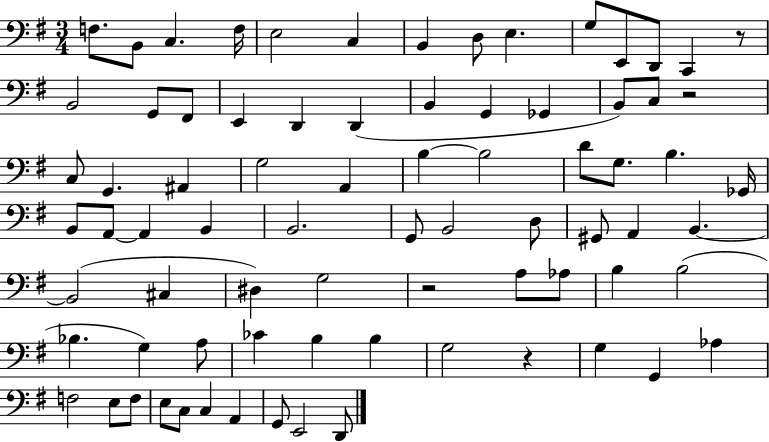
{
  \clef bass
  \numericTimeSignature
  \time 3/4
  \key g \major
  f8. b,8 c4. f16 | e2 c4 | b,4 d8 e4. | g8 e,8 d,8 c,4 r8 | \break b,2 g,8 fis,8 | e,4 d,4 d,4( | b,4 g,4 ges,4 | b,8) c8 r2 | \break c8 g,4. ais,4 | g2 a,4 | b4~ b2 | d'8 g8. b4. ges,16 | \break b,8 a,8~ a,4 b,4 | b,2. | g,8 b,2 d8 | gis,8 a,4 b,4.~ | \break b,2( cis4 | dis4) g2 | r2 a8 aes8 | b4 b2( | \break bes4. g4) a8 | ces'4 b4 b4 | g2 r4 | g4 g,4 aes4 | \break f2 e8 f8 | e8 c8 c4 a,4 | g,8 e,2 d,8 | \bar "|."
}